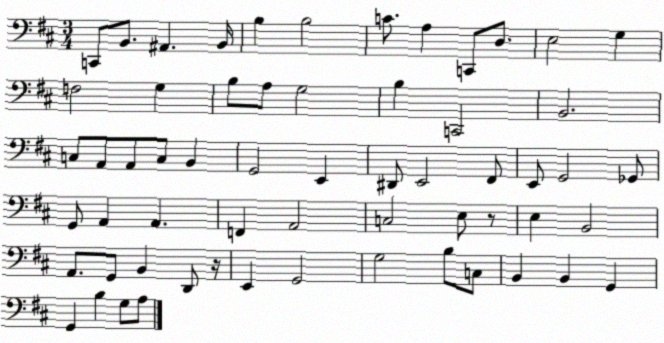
X:1
T:
M:3/4
L:1/8
K:D clef=bass
=C,, B,,3/2 ^A,,3 B,,/2 | B,2 B,4 | =C3/2 A,2 =C,, D,3/2 | E,4 G,2 |
=F,4 G,2 | B, A, G,4 | B,2 =C,,4 | B,,6 |
=C, A,, A,, =C, B,,2 | G,,4 E,,2 | ^D,, E,,4 F,, | E,, G,,4 _G,, |
G,, A,,2 A,,3 | =F,,2 A,,4 | =C,4 E, z | E,2 B,,4 |
A,,3/2 G,, B,,2 D,, z/2 | E,,2 G,,4 | G,4 B, =C, | B,,2 B,,2 G,,2 |
G,,2 B,2 G, A, |]